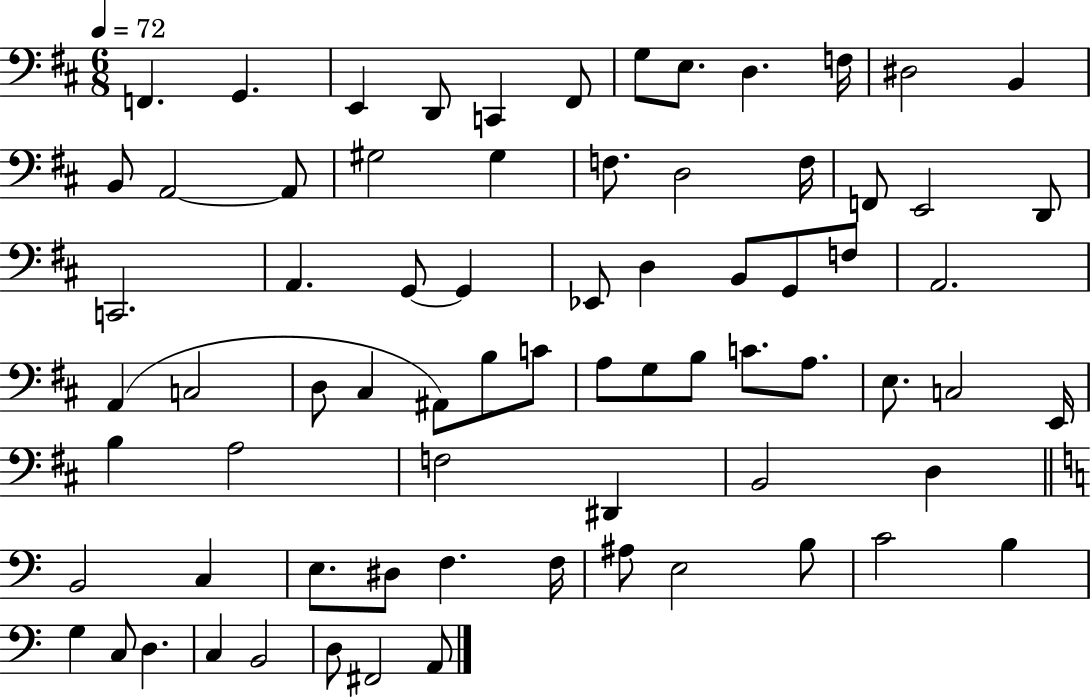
X:1
T:
M:6/8
L:1/8
Q:1/4=72
K:D clef=bass
=F,,3 G,,3 | E,,2 D,, =C,,2 F,, | G, E,3/2 D,3 =F,/2 | ^D,4 B,,2 |
B,, A,,4- A,, | ^G,4 ^G,2 | =F,3/2 D,4 =F,/2 | =F,, E,,4 D,, |
=C,,6 | A,,3 G,,- G,,2 | _E,, D,2 B,, G,, =F, | A,,6 |
(A,,2 =C,4 | D, C,2 ^A,,) B, =C | A, G, B, =C3/2 A,3/2 | E,3/2 =C,4 E,,/2 |
B,2 A,4 | =F,4 ^D,,2 | B,,4 D,2 ||
K:C clef=bass
B,,4 C,2 | E,3/2 ^D, F,3 F,/2 | ^A, E,4 B, | C4 B,2 |
G,2 C, D,3 | C,2 B,,4 | D, ^F,,4 A,, |]